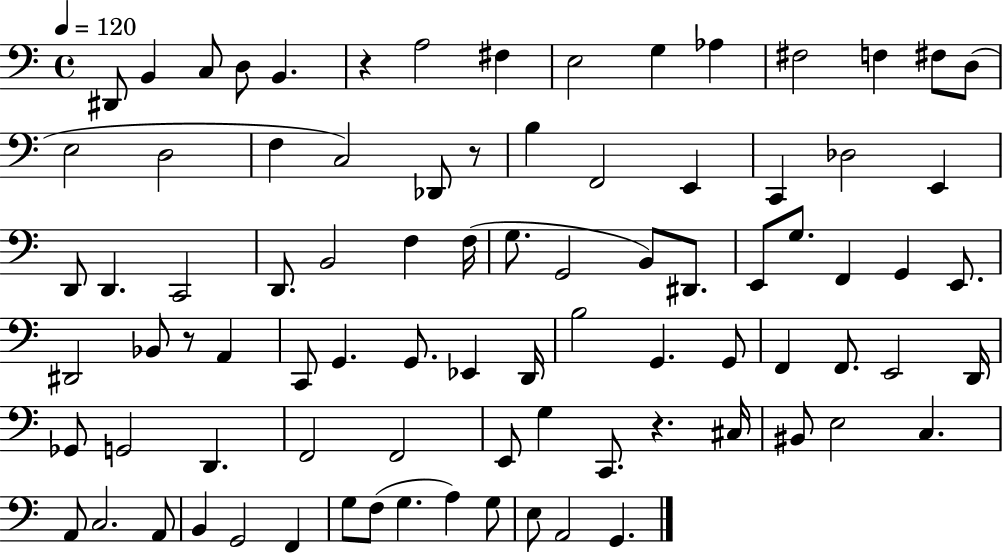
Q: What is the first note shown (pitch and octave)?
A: D#2